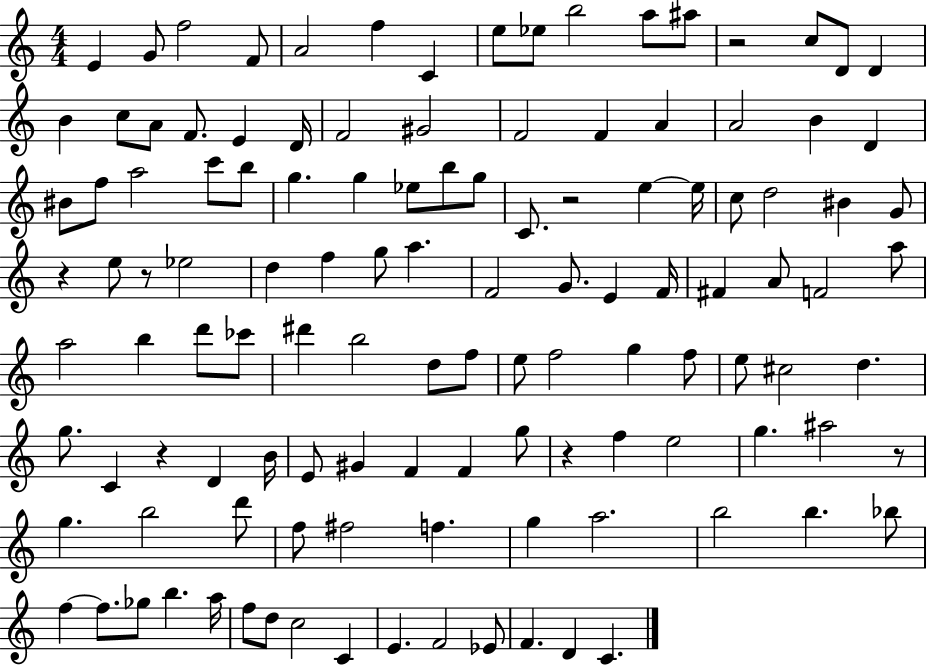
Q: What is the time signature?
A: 4/4